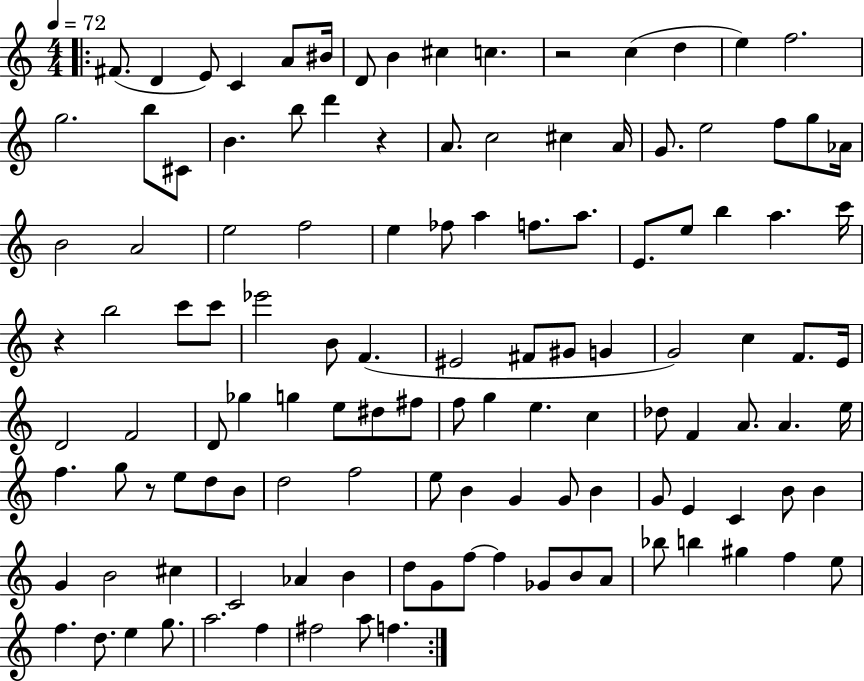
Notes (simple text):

F#4/e. D4/q E4/e C4/q A4/e B#4/s D4/e B4/q C#5/q C5/q. R/h C5/q D5/q E5/q F5/h. G5/h. B5/e C#4/e B4/q. B5/e D6/q R/q A4/e. C5/h C#5/q A4/s G4/e. E5/h F5/e G5/e Ab4/s B4/h A4/h E5/h F5/h E5/q Fb5/e A5/q F5/e. A5/e. E4/e. E5/e B5/q A5/q. C6/s R/q B5/h C6/e C6/e Eb6/h B4/e F4/q. E#4/h F#4/e G#4/e G4/q G4/h C5/q F4/e. E4/s D4/h F4/h D4/e Gb5/q G5/q E5/e D#5/e F#5/e F5/e G5/q E5/q. C5/q Db5/e F4/q A4/e. A4/q. E5/s F5/q. G5/e R/e E5/e D5/e B4/e D5/h F5/h E5/e B4/q G4/q G4/e B4/q G4/e E4/q C4/q B4/e B4/q G4/q B4/h C#5/q C4/h Ab4/q B4/q D5/e G4/e F5/e F5/q Gb4/e B4/e A4/e Bb5/e B5/q G#5/q F5/q E5/e F5/q. D5/e. E5/q G5/e. A5/h. F5/q F#5/h A5/e F5/q.